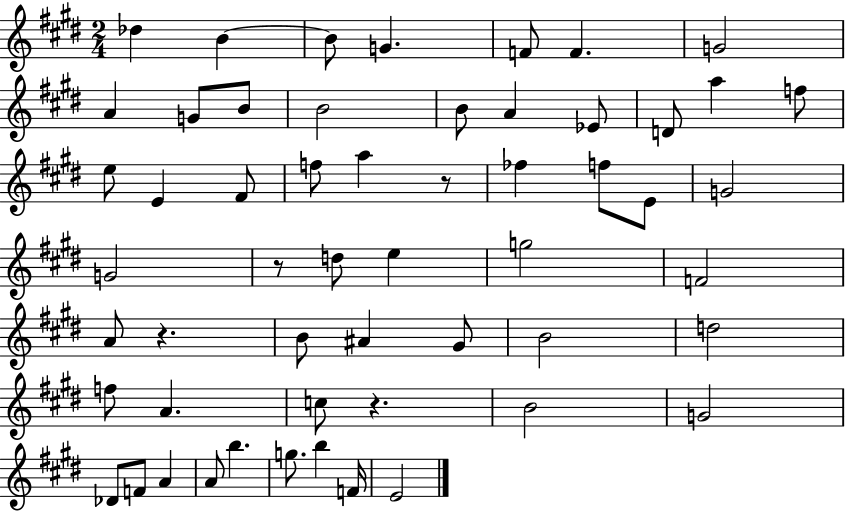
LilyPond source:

{
  \clef treble
  \numericTimeSignature
  \time 2/4
  \key e \major
  des''4 b'4~ | b'8 g'4. | f'8 f'4. | g'2 | \break a'4 g'8 b'8 | b'2 | b'8 a'4 ees'8 | d'8 a''4 f''8 | \break e''8 e'4 fis'8 | f''8 a''4 r8 | fes''4 f''8 e'8 | g'2 | \break g'2 | r8 d''8 e''4 | g''2 | f'2 | \break a'8 r4. | b'8 ais'4 gis'8 | b'2 | d''2 | \break f''8 a'4. | c''8 r4. | b'2 | g'2 | \break des'8 f'8 a'4 | a'8 b''4. | g''8. b''4 f'16 | e'2 | \break \bar "|."
}